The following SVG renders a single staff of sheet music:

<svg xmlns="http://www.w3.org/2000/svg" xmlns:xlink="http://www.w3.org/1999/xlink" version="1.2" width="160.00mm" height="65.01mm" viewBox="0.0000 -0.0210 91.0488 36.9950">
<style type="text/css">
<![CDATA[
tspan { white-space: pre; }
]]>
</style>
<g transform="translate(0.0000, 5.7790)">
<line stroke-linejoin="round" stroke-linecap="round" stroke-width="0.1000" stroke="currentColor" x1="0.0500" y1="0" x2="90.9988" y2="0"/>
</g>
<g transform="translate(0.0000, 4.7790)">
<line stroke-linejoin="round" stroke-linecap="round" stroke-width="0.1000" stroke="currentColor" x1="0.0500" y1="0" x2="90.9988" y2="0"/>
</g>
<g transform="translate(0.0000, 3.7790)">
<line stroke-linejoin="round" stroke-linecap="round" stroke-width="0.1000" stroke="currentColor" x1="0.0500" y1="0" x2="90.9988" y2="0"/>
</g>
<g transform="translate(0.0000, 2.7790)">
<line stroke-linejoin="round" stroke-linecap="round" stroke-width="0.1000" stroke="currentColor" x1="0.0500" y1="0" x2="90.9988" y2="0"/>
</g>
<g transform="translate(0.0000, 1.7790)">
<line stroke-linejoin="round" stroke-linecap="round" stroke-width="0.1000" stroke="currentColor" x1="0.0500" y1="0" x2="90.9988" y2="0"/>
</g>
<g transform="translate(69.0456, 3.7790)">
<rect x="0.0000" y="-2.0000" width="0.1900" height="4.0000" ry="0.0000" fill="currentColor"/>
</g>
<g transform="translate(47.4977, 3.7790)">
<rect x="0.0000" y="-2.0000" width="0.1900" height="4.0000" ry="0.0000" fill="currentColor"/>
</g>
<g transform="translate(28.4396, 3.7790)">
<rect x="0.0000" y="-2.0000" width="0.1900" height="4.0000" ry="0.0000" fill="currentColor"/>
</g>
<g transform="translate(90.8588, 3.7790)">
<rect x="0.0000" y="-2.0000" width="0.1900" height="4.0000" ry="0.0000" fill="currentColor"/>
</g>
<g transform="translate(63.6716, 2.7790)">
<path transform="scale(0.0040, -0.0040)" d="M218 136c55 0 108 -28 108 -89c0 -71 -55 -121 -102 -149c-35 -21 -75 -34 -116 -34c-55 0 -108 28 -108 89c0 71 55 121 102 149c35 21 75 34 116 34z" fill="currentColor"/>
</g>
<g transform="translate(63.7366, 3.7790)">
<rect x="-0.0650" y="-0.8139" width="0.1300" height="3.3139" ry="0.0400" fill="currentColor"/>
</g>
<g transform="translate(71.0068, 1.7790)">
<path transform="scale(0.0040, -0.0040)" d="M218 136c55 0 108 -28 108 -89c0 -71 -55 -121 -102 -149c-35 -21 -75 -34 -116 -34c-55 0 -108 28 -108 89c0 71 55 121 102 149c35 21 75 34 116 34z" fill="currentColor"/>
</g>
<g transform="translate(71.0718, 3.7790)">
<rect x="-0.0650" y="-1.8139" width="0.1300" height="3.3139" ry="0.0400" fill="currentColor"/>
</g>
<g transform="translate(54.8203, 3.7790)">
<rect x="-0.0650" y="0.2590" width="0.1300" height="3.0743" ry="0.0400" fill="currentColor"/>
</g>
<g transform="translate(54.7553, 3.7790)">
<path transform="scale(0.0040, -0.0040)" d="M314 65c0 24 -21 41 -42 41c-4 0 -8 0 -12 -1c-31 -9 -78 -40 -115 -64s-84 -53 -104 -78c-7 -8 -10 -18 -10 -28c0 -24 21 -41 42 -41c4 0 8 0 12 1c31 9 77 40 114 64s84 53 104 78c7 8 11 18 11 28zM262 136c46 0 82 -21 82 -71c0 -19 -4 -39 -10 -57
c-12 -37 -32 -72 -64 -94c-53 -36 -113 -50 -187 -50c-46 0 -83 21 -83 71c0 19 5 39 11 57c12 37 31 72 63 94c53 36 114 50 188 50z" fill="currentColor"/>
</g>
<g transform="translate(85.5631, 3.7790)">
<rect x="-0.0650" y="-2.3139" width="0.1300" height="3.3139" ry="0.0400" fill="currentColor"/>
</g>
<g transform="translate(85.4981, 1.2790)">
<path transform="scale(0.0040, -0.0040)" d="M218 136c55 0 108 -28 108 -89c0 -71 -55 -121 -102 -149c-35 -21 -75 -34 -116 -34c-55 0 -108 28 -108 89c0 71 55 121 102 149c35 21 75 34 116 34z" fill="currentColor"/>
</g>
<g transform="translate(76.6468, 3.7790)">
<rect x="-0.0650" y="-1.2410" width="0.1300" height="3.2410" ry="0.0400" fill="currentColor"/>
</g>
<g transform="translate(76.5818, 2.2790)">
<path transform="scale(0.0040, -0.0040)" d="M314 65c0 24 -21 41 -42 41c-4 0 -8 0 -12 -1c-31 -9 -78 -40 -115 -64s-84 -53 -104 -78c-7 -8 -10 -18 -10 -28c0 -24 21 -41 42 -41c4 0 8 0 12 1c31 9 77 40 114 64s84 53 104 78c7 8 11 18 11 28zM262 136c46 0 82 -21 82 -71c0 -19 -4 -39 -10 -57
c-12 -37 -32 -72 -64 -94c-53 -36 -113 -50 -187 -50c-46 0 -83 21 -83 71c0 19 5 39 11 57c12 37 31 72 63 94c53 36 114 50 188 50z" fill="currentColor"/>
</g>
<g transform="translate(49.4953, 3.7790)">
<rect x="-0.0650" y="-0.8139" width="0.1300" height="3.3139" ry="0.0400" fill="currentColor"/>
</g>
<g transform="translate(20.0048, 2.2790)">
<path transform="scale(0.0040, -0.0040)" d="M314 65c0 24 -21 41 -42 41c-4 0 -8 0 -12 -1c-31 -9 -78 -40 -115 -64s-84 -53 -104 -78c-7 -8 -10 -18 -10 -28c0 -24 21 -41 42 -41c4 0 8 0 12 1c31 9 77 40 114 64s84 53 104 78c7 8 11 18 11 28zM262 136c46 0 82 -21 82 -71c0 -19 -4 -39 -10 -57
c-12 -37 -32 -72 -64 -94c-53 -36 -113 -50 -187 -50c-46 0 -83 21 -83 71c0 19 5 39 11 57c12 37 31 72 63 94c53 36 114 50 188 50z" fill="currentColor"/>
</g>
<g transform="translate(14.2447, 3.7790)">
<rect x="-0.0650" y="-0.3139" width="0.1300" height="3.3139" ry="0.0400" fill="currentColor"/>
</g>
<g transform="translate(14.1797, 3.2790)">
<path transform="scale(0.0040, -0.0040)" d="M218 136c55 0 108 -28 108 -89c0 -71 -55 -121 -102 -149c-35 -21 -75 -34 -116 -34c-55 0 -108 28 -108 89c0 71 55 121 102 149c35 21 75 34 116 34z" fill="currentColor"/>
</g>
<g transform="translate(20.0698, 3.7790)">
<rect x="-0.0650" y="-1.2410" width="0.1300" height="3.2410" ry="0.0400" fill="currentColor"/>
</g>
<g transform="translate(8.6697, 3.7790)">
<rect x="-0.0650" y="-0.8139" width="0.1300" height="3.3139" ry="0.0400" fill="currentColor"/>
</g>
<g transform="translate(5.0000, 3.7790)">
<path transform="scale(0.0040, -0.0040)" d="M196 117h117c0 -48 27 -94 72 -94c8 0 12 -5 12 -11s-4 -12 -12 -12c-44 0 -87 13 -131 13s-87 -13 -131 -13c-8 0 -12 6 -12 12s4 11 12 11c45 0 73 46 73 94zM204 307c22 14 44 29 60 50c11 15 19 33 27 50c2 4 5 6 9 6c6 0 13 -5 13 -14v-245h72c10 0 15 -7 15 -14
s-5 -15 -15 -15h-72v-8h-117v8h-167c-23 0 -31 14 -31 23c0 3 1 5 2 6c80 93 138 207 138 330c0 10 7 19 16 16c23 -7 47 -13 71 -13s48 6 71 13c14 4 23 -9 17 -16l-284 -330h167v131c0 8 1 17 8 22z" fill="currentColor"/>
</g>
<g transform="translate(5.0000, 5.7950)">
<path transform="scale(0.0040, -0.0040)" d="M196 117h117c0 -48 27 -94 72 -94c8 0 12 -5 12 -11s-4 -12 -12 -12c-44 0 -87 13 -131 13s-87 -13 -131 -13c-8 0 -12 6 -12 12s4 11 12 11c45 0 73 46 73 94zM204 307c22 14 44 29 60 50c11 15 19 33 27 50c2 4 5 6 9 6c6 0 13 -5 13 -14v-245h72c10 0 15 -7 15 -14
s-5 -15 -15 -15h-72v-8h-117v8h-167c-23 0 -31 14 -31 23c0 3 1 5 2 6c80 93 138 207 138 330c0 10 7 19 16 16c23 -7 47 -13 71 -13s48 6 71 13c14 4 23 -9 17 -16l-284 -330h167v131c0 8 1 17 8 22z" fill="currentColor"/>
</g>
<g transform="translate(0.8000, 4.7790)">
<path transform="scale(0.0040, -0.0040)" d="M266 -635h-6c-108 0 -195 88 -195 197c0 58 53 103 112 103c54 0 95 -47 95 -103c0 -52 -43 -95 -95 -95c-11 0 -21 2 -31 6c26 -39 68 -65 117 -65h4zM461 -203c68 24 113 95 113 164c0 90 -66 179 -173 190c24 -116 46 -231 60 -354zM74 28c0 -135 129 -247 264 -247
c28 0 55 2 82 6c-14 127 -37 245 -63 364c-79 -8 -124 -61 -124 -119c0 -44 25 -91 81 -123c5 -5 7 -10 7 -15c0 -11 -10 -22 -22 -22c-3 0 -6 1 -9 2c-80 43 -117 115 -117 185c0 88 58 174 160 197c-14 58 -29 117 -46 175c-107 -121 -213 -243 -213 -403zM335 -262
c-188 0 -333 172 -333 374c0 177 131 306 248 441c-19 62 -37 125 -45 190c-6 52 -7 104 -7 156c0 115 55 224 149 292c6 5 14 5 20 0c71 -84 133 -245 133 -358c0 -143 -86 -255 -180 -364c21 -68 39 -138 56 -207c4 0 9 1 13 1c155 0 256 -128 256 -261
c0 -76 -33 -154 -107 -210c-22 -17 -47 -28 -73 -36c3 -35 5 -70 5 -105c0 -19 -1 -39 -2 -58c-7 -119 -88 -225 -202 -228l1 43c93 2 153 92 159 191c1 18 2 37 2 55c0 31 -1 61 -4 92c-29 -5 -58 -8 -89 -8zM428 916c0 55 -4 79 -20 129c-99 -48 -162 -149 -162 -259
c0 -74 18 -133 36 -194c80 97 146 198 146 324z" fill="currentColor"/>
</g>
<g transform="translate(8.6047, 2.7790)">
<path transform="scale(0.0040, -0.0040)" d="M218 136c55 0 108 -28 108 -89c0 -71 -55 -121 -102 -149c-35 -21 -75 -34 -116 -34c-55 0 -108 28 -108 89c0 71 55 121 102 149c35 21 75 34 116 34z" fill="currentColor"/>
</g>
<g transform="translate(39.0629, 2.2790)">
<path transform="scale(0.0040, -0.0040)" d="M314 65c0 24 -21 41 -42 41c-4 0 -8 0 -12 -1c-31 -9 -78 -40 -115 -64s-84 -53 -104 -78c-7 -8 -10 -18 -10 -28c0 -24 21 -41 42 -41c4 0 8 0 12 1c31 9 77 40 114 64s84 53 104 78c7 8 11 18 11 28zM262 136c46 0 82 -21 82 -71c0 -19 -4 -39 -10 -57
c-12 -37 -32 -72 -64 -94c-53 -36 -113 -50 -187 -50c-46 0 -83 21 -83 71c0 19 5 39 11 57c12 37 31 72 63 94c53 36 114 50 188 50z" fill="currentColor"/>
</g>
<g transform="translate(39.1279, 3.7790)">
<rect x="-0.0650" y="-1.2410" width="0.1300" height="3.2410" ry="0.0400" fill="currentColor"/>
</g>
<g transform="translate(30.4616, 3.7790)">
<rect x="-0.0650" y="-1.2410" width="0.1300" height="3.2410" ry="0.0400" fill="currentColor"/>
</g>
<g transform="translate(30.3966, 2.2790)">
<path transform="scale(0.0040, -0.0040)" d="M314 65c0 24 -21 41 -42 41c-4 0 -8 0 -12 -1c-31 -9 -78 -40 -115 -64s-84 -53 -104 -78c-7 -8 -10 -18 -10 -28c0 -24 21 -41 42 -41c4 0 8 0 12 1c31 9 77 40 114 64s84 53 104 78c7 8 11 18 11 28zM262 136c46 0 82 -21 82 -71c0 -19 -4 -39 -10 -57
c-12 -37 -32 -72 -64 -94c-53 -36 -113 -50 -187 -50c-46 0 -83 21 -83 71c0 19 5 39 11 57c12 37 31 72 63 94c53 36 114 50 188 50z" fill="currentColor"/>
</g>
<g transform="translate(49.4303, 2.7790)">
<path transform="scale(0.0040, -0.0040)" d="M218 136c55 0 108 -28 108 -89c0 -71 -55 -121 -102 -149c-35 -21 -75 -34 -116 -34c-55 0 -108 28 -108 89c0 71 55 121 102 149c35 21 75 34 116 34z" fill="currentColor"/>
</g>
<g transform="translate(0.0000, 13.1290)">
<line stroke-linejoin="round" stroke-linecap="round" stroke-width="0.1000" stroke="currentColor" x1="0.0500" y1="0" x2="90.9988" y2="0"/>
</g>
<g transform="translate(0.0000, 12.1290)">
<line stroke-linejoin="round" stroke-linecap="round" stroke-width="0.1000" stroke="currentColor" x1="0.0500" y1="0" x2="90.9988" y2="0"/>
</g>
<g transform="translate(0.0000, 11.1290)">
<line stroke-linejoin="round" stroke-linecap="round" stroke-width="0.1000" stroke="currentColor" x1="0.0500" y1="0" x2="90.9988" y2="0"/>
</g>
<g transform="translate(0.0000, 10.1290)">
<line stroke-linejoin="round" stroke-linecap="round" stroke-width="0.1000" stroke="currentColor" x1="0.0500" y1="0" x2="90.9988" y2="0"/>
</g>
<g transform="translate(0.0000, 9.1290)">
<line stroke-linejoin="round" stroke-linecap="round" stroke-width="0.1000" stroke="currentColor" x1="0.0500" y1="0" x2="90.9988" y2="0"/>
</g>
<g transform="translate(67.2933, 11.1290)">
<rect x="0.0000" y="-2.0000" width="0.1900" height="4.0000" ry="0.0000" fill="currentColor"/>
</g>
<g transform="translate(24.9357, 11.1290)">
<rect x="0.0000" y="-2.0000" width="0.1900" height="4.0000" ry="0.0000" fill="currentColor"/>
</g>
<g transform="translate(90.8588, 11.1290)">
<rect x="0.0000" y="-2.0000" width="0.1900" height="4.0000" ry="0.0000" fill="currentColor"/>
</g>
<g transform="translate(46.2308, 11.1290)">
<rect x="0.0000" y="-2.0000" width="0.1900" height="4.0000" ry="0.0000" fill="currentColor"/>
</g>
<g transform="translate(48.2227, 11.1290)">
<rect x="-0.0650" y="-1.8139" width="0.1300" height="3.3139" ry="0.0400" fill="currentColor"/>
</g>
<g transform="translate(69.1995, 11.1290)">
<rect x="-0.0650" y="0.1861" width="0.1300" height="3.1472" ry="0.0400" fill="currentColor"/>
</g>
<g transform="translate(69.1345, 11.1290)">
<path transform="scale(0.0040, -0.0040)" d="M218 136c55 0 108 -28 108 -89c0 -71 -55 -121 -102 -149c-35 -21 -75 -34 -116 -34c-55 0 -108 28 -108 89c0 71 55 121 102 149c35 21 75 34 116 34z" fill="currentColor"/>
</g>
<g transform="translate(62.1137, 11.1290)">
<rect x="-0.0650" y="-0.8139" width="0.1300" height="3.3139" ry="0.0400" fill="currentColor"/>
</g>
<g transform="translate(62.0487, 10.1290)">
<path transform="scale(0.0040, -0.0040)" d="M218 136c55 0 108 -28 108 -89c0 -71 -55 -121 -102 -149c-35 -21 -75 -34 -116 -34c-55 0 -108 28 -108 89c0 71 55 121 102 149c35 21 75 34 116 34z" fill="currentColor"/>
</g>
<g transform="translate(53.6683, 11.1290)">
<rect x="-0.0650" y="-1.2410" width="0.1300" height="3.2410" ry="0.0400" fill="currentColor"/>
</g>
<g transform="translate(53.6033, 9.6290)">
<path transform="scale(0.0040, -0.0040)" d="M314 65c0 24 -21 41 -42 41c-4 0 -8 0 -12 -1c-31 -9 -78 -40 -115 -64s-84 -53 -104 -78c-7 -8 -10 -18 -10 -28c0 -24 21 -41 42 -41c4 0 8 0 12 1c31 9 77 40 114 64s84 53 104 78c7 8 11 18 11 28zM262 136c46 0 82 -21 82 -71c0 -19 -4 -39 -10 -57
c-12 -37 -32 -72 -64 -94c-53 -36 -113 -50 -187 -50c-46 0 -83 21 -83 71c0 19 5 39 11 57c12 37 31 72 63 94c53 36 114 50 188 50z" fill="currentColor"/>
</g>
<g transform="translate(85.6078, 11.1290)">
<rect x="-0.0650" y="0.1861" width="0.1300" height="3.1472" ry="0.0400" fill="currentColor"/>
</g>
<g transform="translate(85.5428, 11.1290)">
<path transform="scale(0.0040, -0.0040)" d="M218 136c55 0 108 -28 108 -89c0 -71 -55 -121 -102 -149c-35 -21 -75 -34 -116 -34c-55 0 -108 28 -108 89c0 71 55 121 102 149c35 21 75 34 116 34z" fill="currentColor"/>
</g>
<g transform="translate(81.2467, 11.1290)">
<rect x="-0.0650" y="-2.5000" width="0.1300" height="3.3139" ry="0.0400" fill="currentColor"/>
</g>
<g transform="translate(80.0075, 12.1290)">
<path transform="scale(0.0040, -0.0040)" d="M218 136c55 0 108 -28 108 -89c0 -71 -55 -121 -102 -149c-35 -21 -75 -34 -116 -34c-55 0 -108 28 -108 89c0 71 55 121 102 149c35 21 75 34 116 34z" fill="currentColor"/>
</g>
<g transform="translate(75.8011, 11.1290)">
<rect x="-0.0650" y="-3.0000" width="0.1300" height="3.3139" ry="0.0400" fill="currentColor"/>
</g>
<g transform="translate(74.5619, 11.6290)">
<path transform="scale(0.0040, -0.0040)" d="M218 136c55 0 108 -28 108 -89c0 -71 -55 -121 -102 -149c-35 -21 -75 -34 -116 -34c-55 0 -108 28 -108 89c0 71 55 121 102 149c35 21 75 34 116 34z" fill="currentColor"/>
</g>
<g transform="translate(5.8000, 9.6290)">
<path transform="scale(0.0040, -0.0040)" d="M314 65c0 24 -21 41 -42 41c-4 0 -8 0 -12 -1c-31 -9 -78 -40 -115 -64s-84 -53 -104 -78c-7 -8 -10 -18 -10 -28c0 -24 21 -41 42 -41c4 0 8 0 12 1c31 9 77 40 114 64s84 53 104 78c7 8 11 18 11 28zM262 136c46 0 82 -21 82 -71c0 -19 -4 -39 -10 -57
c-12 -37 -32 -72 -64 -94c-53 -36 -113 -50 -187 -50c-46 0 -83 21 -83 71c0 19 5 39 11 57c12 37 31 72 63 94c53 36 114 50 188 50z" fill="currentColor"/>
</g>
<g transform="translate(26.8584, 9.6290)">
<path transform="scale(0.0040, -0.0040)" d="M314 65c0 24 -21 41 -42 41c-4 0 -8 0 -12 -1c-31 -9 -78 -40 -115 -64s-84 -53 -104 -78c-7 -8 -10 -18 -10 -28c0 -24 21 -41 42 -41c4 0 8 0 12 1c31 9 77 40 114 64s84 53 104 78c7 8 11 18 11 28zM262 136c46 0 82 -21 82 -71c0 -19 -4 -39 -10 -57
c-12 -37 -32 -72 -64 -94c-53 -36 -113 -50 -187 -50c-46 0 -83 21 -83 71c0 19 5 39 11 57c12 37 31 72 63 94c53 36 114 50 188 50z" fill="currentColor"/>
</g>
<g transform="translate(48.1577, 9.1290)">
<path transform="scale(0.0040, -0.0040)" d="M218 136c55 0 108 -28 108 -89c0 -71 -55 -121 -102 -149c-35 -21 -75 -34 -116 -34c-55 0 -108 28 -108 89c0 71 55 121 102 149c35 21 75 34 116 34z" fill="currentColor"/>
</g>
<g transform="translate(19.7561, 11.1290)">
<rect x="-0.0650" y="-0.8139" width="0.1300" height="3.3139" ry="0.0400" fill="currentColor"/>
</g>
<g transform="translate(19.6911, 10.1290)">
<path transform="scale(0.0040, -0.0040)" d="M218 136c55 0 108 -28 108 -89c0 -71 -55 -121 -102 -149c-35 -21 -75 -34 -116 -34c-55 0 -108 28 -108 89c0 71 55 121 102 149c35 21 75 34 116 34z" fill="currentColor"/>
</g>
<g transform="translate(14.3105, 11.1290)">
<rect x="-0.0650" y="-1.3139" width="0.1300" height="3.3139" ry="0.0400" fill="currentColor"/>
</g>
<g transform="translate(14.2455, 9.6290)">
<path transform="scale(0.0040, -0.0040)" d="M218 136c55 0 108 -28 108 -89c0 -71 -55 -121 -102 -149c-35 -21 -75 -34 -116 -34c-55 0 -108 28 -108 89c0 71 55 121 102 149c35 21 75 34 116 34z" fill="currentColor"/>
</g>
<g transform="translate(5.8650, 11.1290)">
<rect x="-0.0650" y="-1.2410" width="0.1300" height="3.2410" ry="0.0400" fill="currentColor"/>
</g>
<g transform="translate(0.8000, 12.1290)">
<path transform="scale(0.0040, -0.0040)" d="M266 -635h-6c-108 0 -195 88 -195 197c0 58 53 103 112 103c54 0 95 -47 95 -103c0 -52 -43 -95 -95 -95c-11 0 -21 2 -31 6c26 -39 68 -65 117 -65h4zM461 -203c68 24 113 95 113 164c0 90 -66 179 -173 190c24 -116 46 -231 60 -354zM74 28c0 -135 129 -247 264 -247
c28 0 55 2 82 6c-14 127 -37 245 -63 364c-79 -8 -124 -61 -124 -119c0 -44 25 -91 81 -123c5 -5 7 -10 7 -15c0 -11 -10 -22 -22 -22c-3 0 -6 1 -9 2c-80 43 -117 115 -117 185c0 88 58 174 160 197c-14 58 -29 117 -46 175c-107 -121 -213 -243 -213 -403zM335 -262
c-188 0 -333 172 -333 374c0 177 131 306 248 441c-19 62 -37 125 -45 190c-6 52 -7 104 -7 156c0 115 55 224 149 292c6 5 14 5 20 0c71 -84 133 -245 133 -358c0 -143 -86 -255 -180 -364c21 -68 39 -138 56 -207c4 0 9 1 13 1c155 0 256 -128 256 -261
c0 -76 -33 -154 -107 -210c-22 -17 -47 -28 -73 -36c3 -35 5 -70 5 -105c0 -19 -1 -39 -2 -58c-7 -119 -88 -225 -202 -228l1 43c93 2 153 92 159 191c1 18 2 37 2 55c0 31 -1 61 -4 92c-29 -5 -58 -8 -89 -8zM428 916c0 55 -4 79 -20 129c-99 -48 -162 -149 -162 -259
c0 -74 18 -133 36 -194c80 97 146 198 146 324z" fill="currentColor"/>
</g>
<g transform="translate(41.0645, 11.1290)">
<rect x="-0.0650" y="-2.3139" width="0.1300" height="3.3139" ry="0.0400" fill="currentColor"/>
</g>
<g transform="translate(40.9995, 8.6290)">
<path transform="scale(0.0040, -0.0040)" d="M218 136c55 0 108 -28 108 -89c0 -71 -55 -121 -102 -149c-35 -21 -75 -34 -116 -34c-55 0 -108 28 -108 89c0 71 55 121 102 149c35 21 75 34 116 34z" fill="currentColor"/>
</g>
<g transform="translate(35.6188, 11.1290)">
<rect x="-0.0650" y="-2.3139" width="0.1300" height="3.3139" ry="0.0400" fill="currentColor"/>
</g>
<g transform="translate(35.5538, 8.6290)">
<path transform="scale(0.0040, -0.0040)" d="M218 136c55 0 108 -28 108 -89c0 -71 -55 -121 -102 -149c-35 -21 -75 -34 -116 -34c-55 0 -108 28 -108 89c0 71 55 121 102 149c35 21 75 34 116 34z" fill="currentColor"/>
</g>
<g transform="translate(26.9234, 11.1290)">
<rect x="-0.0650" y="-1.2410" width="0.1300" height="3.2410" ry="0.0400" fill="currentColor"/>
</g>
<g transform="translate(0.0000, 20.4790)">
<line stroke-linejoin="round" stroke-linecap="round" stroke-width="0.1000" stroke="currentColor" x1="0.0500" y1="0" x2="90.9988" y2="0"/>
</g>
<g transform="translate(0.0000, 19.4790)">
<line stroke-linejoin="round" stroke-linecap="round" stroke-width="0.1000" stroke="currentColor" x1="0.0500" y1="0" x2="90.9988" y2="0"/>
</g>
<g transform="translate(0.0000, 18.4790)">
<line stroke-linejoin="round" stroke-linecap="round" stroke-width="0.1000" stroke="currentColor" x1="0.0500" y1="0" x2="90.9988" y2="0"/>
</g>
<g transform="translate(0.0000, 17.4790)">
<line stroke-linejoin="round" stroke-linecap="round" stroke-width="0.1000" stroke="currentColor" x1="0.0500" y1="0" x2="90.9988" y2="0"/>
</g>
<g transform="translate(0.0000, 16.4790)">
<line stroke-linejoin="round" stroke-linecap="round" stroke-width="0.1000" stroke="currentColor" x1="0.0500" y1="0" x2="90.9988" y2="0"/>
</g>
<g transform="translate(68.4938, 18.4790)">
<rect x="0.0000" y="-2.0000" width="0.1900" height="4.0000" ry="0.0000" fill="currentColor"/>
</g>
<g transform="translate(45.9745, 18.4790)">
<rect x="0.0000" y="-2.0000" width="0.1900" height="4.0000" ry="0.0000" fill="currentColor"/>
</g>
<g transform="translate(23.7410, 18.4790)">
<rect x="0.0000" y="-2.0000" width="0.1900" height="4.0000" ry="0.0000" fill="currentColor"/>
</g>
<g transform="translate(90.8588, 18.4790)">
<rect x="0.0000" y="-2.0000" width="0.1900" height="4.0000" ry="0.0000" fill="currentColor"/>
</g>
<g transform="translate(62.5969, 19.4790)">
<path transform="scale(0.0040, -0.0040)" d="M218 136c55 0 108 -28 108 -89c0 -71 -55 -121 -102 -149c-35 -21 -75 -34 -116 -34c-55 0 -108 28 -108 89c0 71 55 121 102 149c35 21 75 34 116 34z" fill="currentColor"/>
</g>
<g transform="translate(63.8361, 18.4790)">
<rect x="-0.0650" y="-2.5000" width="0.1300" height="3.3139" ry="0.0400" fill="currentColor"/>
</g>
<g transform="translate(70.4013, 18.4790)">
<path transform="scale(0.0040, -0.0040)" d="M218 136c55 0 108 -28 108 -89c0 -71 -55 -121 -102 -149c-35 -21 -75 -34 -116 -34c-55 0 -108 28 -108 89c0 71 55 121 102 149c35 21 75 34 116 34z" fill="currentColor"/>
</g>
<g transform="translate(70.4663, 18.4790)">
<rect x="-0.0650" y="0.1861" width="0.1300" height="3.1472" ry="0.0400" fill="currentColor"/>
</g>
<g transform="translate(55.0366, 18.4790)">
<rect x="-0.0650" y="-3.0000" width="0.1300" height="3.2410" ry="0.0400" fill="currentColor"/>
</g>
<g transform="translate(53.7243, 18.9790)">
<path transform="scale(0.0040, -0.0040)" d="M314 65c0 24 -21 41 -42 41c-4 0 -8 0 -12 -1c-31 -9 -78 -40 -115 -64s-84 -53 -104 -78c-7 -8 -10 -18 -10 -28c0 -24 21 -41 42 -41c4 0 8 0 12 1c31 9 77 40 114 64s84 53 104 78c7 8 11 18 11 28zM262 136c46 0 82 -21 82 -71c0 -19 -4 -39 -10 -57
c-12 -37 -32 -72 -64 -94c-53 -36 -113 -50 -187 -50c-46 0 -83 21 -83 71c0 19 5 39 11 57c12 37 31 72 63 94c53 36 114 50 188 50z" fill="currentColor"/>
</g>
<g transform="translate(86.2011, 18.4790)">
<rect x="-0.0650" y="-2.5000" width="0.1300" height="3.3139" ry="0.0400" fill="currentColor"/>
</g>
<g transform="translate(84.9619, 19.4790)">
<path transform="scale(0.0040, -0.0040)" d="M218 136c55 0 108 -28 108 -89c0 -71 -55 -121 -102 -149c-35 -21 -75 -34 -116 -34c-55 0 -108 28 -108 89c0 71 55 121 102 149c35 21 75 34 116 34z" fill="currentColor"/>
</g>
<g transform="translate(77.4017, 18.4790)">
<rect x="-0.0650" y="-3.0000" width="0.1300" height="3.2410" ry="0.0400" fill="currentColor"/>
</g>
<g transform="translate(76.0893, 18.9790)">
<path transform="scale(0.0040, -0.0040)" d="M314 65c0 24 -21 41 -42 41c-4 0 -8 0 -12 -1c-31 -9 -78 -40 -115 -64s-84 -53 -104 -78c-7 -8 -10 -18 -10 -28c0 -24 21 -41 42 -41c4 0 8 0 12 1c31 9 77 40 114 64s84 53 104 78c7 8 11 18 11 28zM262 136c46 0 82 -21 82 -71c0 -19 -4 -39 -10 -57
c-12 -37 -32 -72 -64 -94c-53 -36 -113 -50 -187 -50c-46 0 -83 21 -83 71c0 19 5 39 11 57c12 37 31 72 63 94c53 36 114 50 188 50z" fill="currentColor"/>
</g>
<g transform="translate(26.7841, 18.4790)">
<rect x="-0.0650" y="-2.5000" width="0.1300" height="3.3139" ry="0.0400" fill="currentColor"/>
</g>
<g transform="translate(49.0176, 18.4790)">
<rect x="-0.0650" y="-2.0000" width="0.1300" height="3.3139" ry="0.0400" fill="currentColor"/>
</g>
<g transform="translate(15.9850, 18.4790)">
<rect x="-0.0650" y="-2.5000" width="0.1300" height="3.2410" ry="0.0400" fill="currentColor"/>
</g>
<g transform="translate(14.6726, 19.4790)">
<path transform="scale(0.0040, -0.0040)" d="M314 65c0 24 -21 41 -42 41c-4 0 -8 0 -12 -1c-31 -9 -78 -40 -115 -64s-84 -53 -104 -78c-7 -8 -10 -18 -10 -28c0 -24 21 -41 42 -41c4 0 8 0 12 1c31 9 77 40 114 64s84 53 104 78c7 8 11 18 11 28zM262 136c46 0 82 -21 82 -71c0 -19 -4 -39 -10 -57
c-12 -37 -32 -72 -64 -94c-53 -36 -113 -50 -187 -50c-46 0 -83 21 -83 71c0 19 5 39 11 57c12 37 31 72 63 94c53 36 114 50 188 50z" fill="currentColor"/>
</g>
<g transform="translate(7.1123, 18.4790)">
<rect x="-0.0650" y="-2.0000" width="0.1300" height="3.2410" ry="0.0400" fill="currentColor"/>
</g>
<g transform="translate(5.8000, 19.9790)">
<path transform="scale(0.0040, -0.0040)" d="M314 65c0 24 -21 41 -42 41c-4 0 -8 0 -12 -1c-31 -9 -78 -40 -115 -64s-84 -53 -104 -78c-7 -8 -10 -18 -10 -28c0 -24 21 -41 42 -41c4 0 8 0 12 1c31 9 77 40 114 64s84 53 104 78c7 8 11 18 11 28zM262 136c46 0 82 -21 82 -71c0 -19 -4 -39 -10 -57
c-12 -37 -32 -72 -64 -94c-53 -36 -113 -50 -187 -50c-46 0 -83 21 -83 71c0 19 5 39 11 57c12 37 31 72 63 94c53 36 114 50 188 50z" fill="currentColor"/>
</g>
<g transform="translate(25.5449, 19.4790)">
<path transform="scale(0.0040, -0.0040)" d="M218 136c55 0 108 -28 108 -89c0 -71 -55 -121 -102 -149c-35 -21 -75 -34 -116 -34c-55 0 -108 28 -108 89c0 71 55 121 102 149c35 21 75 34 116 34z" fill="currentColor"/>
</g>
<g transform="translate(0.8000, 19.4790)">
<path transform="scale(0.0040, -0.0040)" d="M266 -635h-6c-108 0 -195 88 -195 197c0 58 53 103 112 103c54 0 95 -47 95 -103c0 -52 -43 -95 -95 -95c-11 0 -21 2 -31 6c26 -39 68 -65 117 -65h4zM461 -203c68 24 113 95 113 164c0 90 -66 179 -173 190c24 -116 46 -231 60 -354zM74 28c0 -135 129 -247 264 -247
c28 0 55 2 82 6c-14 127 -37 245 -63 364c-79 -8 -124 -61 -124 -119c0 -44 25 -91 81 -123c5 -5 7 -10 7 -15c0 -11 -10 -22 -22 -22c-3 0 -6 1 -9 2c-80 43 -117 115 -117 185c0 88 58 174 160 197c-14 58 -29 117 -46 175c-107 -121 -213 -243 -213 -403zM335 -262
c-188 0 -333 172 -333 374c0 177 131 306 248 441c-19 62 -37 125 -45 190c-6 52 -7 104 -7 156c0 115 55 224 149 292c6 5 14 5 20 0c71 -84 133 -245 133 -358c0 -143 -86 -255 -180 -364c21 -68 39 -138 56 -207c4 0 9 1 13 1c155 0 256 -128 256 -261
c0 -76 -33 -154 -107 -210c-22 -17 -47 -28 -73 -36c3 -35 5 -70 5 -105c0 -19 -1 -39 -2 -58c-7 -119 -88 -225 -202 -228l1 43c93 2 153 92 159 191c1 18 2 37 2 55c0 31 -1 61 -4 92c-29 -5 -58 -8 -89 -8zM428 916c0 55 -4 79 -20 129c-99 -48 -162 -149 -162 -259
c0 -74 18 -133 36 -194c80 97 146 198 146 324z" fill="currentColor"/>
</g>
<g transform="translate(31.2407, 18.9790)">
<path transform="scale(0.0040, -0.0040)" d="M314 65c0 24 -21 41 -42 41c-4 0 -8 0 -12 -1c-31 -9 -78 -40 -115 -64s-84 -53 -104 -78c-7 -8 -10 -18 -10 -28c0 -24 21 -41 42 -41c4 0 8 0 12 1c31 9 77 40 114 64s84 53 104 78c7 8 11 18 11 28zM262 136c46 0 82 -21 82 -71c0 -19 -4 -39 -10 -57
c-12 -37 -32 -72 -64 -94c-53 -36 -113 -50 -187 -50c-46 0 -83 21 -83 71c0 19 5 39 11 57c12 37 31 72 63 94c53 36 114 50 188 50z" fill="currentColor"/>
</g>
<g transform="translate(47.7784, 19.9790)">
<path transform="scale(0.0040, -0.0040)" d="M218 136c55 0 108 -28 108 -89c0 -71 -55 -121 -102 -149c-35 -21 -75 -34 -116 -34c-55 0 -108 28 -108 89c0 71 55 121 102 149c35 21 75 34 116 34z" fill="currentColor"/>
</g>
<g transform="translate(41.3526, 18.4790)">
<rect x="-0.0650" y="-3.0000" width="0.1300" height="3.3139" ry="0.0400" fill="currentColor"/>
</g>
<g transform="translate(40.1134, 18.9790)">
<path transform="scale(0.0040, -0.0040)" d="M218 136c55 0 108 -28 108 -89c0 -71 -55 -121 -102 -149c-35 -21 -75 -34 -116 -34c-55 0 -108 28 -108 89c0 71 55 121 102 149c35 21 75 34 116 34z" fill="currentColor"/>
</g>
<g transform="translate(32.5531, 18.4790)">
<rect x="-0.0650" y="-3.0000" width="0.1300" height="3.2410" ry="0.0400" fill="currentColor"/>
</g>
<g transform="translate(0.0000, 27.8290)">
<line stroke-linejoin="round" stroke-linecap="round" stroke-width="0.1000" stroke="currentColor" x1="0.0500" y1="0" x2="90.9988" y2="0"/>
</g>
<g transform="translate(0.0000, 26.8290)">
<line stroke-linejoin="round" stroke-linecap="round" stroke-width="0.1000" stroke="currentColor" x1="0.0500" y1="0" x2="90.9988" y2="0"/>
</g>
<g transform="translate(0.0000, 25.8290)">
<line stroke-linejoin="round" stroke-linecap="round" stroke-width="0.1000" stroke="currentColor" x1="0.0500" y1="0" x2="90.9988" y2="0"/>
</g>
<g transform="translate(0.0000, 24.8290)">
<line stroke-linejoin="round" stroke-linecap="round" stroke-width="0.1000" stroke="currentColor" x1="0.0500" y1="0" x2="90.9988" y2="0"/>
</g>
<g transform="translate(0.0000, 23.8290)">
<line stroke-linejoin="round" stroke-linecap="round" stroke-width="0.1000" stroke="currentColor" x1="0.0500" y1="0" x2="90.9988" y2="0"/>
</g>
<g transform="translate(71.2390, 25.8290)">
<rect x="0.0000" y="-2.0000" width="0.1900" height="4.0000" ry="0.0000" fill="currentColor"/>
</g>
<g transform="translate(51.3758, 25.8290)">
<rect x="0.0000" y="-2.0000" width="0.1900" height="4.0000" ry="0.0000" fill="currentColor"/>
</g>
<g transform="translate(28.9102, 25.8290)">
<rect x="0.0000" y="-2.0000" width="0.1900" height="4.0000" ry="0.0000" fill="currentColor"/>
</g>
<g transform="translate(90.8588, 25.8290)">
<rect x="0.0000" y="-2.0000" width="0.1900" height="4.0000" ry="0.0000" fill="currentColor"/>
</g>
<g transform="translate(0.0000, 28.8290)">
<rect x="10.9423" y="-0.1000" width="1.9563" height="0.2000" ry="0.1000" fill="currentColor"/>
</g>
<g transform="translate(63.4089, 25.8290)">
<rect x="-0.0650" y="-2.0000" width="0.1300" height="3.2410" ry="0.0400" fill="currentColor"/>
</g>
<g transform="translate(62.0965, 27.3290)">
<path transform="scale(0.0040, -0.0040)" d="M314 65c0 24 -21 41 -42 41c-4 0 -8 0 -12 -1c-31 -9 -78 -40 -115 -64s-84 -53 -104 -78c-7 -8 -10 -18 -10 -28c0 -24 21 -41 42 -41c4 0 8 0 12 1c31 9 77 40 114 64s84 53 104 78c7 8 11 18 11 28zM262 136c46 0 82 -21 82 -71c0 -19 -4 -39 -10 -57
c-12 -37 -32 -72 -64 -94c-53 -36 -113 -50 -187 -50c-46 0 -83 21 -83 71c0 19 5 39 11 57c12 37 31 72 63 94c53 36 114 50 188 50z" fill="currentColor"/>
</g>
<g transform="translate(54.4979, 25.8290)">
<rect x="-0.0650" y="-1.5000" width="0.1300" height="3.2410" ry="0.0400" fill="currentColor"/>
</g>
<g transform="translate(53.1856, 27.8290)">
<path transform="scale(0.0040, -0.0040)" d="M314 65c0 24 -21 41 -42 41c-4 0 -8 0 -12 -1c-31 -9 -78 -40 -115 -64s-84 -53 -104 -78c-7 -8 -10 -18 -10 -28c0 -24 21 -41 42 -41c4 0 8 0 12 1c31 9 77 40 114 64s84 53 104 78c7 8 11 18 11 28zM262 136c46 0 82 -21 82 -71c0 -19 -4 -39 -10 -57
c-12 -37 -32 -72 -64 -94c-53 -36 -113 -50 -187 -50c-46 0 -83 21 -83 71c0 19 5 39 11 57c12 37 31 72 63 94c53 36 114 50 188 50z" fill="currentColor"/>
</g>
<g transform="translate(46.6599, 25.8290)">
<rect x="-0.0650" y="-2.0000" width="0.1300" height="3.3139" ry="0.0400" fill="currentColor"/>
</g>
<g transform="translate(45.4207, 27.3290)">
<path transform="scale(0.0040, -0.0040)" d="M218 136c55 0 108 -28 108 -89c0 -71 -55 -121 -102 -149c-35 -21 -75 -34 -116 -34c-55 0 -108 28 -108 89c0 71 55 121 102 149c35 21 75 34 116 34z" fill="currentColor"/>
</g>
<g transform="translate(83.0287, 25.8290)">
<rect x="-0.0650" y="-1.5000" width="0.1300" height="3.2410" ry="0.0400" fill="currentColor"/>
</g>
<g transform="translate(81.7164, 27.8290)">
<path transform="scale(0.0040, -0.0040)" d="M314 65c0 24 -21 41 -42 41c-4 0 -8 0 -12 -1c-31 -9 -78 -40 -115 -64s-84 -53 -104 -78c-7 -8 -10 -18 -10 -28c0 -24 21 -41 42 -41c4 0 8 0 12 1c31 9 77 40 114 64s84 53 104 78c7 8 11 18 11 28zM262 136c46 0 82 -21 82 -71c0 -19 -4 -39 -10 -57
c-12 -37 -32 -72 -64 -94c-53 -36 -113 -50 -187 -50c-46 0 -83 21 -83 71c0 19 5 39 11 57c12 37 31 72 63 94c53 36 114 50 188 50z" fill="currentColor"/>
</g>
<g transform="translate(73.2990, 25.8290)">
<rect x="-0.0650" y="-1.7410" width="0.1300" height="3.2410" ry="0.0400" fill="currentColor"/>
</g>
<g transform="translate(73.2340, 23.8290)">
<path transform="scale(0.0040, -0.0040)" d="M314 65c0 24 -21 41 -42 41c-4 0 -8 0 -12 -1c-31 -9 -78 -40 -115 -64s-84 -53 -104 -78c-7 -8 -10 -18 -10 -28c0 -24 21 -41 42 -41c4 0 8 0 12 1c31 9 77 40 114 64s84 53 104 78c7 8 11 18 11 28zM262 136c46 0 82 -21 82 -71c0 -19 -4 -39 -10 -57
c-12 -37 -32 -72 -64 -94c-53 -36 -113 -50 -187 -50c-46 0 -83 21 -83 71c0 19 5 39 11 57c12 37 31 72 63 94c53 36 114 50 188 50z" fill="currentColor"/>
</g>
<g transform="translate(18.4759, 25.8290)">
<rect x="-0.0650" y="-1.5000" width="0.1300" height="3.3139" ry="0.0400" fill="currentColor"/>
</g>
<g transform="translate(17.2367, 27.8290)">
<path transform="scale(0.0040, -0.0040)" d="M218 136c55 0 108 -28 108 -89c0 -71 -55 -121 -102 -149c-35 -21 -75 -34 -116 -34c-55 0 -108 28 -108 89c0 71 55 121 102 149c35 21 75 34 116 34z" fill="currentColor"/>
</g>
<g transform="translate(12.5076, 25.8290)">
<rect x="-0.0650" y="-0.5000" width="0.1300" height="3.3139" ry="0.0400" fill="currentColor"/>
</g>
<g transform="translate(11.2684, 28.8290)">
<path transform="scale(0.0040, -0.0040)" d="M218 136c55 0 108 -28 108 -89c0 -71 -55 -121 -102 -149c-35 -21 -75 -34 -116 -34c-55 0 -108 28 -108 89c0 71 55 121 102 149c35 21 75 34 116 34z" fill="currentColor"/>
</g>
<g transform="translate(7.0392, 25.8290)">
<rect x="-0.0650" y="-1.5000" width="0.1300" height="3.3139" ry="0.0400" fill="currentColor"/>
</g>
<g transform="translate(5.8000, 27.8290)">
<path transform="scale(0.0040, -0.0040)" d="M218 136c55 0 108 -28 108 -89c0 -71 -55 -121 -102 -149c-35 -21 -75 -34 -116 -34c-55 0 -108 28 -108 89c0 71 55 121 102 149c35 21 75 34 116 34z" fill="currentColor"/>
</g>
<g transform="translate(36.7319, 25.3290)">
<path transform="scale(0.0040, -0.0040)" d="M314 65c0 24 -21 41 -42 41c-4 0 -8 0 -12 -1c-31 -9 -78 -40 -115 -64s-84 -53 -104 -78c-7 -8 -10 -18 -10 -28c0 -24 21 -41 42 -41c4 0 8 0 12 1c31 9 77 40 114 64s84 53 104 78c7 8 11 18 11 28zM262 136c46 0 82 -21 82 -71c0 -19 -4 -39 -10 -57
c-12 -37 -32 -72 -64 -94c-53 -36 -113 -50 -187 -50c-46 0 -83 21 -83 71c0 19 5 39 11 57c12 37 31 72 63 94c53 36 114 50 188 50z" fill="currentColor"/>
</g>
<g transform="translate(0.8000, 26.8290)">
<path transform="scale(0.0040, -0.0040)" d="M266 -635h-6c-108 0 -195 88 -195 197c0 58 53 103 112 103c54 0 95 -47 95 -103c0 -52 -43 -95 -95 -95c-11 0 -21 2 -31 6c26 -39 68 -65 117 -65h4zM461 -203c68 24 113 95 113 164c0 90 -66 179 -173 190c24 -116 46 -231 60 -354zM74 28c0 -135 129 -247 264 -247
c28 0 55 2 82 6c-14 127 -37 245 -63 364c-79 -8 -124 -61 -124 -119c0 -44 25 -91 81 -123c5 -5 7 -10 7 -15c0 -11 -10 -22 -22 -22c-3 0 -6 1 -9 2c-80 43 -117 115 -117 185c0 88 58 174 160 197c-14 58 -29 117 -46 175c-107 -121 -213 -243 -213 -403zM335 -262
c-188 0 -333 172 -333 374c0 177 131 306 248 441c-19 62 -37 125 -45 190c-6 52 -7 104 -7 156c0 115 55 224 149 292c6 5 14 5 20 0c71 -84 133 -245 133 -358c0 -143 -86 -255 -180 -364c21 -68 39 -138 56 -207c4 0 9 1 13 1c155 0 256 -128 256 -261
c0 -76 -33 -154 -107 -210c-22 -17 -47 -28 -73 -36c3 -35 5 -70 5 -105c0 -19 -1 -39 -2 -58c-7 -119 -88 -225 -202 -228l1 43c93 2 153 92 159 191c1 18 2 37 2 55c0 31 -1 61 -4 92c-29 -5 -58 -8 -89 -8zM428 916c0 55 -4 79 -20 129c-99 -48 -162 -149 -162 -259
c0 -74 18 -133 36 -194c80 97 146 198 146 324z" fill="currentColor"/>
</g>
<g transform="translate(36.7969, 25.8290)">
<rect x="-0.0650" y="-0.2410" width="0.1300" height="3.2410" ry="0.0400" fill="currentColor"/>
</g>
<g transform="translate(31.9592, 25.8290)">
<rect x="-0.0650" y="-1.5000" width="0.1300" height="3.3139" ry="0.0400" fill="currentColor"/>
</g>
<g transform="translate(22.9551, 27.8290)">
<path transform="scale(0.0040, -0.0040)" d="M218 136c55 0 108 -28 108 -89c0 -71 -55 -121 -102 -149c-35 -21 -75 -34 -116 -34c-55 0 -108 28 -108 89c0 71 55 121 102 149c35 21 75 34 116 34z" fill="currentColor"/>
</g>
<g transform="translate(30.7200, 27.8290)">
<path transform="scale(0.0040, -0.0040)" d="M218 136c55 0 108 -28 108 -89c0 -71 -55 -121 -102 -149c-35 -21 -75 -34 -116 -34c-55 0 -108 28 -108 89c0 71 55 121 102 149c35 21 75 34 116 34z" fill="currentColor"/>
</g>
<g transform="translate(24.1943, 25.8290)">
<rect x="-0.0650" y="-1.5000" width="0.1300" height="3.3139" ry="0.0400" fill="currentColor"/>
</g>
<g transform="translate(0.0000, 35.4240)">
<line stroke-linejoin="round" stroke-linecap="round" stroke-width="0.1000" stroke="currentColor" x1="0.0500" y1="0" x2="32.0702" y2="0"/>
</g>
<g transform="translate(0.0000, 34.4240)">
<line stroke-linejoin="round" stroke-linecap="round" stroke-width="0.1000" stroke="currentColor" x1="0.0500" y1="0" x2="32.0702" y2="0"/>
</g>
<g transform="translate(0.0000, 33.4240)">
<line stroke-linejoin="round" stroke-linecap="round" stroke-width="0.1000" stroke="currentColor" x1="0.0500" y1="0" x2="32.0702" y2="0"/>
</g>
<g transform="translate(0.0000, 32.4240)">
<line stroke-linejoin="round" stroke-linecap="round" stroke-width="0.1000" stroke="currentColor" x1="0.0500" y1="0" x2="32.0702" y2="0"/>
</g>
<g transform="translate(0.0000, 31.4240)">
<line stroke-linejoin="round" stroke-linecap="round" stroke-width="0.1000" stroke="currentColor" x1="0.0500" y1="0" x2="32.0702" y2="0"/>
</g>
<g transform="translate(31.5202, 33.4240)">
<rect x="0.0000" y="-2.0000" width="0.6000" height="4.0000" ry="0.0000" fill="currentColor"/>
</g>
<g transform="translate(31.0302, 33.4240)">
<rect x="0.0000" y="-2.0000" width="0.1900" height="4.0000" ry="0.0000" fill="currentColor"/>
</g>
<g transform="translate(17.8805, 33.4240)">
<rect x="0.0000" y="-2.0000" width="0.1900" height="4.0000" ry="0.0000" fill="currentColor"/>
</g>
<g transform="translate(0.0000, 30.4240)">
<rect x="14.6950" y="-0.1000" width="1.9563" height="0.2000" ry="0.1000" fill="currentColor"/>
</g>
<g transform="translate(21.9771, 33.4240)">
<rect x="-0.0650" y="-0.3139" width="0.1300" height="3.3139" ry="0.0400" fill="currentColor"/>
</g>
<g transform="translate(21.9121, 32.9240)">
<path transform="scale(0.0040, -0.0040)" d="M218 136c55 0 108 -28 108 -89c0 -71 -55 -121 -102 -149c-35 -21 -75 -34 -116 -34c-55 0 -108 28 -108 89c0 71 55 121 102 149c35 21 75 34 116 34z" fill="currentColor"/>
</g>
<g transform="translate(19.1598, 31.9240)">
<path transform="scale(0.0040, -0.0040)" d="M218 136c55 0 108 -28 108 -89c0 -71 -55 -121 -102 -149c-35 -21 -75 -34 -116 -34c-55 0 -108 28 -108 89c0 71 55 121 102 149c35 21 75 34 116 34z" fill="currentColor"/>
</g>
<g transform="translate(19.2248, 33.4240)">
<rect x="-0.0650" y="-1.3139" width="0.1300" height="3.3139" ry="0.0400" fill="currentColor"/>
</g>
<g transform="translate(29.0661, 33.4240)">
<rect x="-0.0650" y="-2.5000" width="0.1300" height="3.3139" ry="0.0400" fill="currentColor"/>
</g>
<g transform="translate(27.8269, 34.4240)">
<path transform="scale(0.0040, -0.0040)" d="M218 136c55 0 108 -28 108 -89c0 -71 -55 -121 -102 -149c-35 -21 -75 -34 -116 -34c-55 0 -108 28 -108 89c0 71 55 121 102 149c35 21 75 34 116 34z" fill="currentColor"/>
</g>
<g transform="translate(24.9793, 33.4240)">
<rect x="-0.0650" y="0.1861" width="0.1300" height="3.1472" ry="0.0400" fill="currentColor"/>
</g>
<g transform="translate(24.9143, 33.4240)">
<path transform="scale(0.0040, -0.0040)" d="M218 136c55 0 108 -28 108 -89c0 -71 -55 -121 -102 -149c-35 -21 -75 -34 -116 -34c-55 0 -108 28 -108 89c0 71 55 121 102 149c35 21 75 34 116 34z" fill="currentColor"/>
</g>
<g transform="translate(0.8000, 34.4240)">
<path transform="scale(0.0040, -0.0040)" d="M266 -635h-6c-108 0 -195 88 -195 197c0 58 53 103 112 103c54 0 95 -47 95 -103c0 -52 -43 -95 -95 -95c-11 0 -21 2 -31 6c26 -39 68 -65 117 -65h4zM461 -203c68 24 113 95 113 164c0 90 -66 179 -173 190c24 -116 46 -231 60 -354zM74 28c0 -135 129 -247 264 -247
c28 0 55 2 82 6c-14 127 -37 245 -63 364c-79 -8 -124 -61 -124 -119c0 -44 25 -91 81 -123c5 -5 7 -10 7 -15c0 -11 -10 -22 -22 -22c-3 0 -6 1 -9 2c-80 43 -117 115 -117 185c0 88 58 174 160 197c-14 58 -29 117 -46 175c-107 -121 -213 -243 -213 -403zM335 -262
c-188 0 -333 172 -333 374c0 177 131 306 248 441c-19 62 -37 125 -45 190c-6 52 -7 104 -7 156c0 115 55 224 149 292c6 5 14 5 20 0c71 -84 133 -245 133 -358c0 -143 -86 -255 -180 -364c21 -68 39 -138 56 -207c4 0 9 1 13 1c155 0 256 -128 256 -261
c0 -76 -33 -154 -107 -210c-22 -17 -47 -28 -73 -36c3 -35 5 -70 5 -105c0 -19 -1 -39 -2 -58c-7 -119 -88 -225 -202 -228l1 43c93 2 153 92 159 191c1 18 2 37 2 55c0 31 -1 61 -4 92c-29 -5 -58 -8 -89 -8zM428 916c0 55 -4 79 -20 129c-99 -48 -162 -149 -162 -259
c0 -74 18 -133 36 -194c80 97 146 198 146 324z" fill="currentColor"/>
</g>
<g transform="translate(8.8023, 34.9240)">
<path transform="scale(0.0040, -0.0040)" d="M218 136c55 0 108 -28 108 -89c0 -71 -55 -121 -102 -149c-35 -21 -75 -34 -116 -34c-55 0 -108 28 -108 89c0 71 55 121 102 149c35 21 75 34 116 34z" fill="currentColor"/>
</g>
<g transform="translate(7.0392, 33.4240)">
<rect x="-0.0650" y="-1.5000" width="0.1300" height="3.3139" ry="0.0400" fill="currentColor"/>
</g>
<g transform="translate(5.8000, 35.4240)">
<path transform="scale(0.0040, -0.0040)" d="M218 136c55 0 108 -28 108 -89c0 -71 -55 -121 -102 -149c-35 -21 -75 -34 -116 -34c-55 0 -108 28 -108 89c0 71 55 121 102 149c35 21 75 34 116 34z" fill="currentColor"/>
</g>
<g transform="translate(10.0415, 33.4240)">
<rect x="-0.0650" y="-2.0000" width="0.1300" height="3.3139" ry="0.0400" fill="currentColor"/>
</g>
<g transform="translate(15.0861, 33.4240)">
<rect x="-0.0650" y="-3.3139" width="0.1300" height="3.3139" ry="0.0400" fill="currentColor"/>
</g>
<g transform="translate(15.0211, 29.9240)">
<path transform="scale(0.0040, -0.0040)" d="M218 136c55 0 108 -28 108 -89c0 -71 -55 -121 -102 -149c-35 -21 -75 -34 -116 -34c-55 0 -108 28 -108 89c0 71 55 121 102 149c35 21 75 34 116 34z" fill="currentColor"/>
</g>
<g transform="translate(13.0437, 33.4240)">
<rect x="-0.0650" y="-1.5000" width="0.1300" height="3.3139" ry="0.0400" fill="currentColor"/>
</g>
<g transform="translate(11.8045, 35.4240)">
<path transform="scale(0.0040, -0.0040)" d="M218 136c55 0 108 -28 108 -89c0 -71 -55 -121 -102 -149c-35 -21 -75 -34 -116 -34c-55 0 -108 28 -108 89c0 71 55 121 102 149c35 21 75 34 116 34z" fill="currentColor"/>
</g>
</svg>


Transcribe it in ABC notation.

X:1
T:
M:4/4
L:1/8
K:C
d2 c2 e4 | e4 e4 | d2 B4 d2 | f2 e4 g2 |
e4 e2 d2 | e4 g2 g2 | f2 e4 d2 | B2 A2 G2 B2 |
F4 G4 | G2 A4 A2 | F2 A4 G2 | B2 A4 G2 |
E2 C2 E2 E2 | E2 c4 F2 | E4 F4 | f4 E4 |
E2 F2 E2 b2 | e2 c2 B2 G2 |]